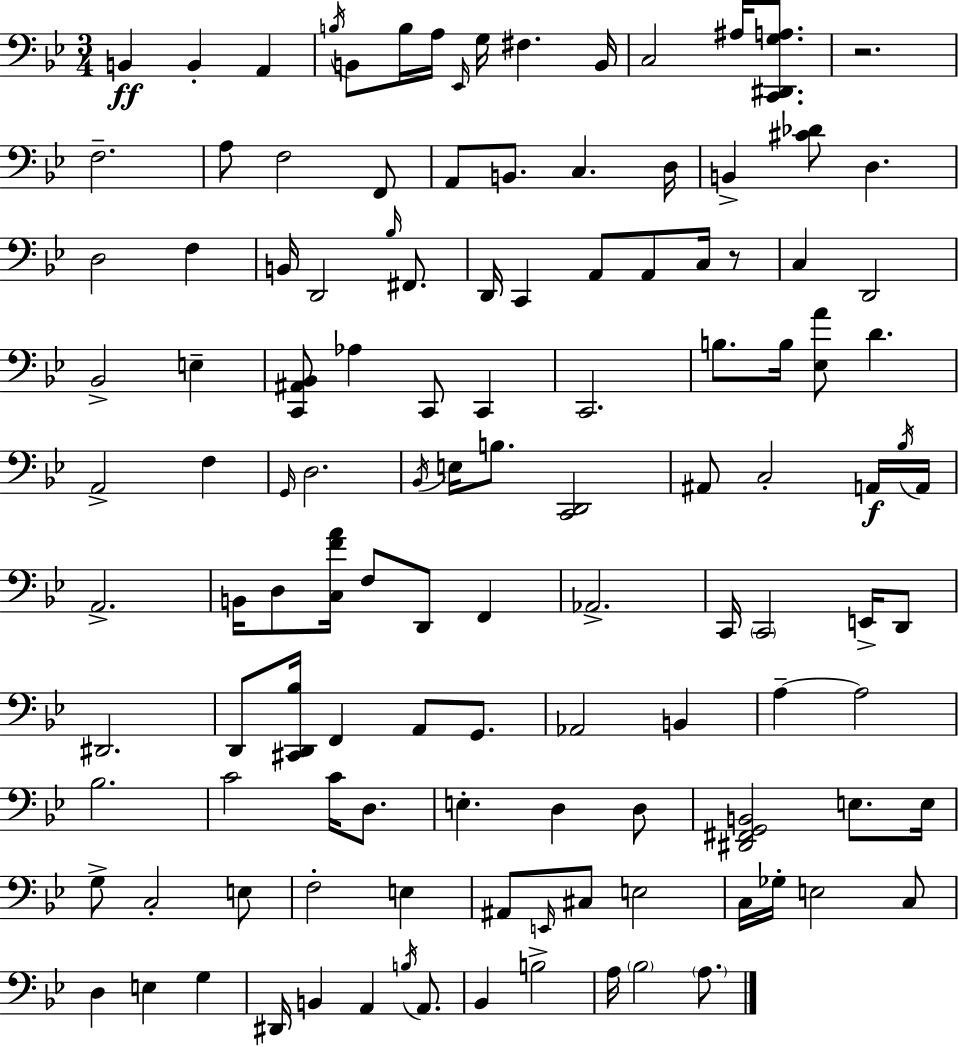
B2/q B2/q A2/q {B3/s} B2/e B3/s A3/s {Eb2/s} G3/s F#3/q. B2/s C3/h A#3/s [C2,D#2,G3,A3]/e. R/h. F3/h. A3/e F3/h F2/e A2/e B2/e. C3/q. D3/s B2/q [C#4,Db4]/e D3/q. D3/h F3/q B2/s D2/h {Bb3/s} F#2/e. D2/s C2/q A2/e A2/e C3/s R/e C3/q D2/h Bb2/h E3/q [C2,A#2,Bb2]/e Ab3/q C2/e C2/q C2/h. B3/e. B3/s [Eb3,A4]/e D4/q. A2/h F3/q {G2/s} D3/h. {Bb2/s} E3/s B3/e. [C2,D2]/h A#2/e C3/h A2/s {Bb3/s} A2/s A2/h. B2/s D3/e [C3,F4,A4]/s F3/e D2/e F2/q Ab2/h. C2/s C2/h E2/s D2/e D#2/h. D2/e [C#2,D2,Bb3]/s F2/q A2/e G2/e. Ab2/h B2/q A3/q A3/h Bb3/h. C4/h C4/s D3/e. E3/q. D3/q D3/e [D#2,F#2,G2,B2]/h E3/e. E3/s G3/e C3/h E3/e F3/h E3/q A#2/e {E2/s} C#3/e E3/h C3/s Gb3/s E3/h C3/e D3/q E3/q G3/q D#2/s B2/q A2/q {B3/s} A2/e. Bb2/q B3/h A3/s Bb3/h A3/e.